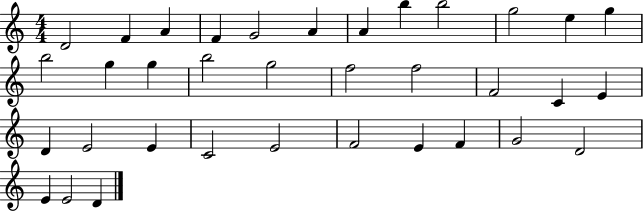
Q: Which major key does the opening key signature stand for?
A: C major